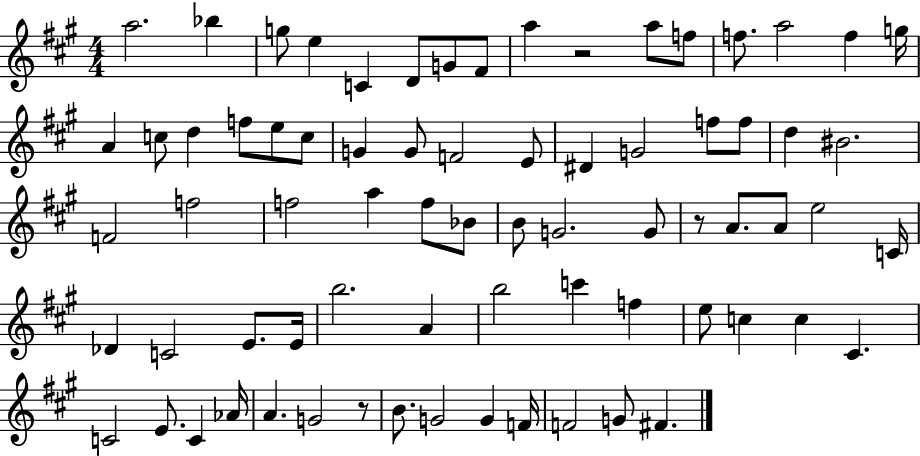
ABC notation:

X:1
T:
M:4/4
L:1/8
K:A
a6 _b2 | =g e2 =C2 D =G F | a2 z4 a =f | =f3/2 a4 =f2 =g/2 |
A2 =c d2 =f e =c | =G2 =G =F4 E | ^D2 =G4 =f =f | d2 ^B6 |
=F4 =f4 | =f4 a2 =f _B | B =G6 =G | z A3/2 A e4 =C/2 |
_D2 =C4 E3/2 E/2 | b6 A2 | b4 =c'2 =f2 | e =c2 =c2 ^C3 |
=C4 E3/2 =C2 _A/2 | A3 =G4 z | B3/2 =G4 =G2 =F/2 | =F4 =G ^F3 |]